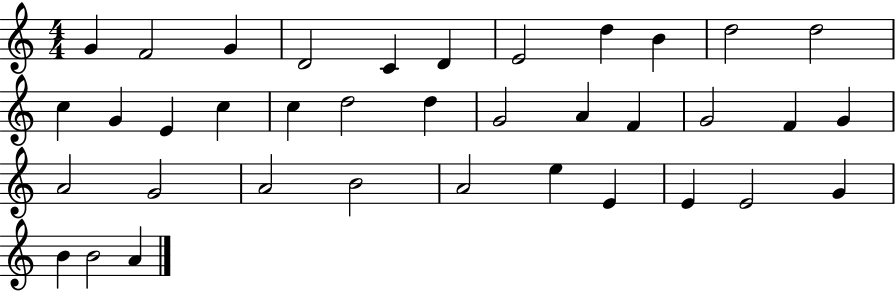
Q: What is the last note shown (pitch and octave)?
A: A4